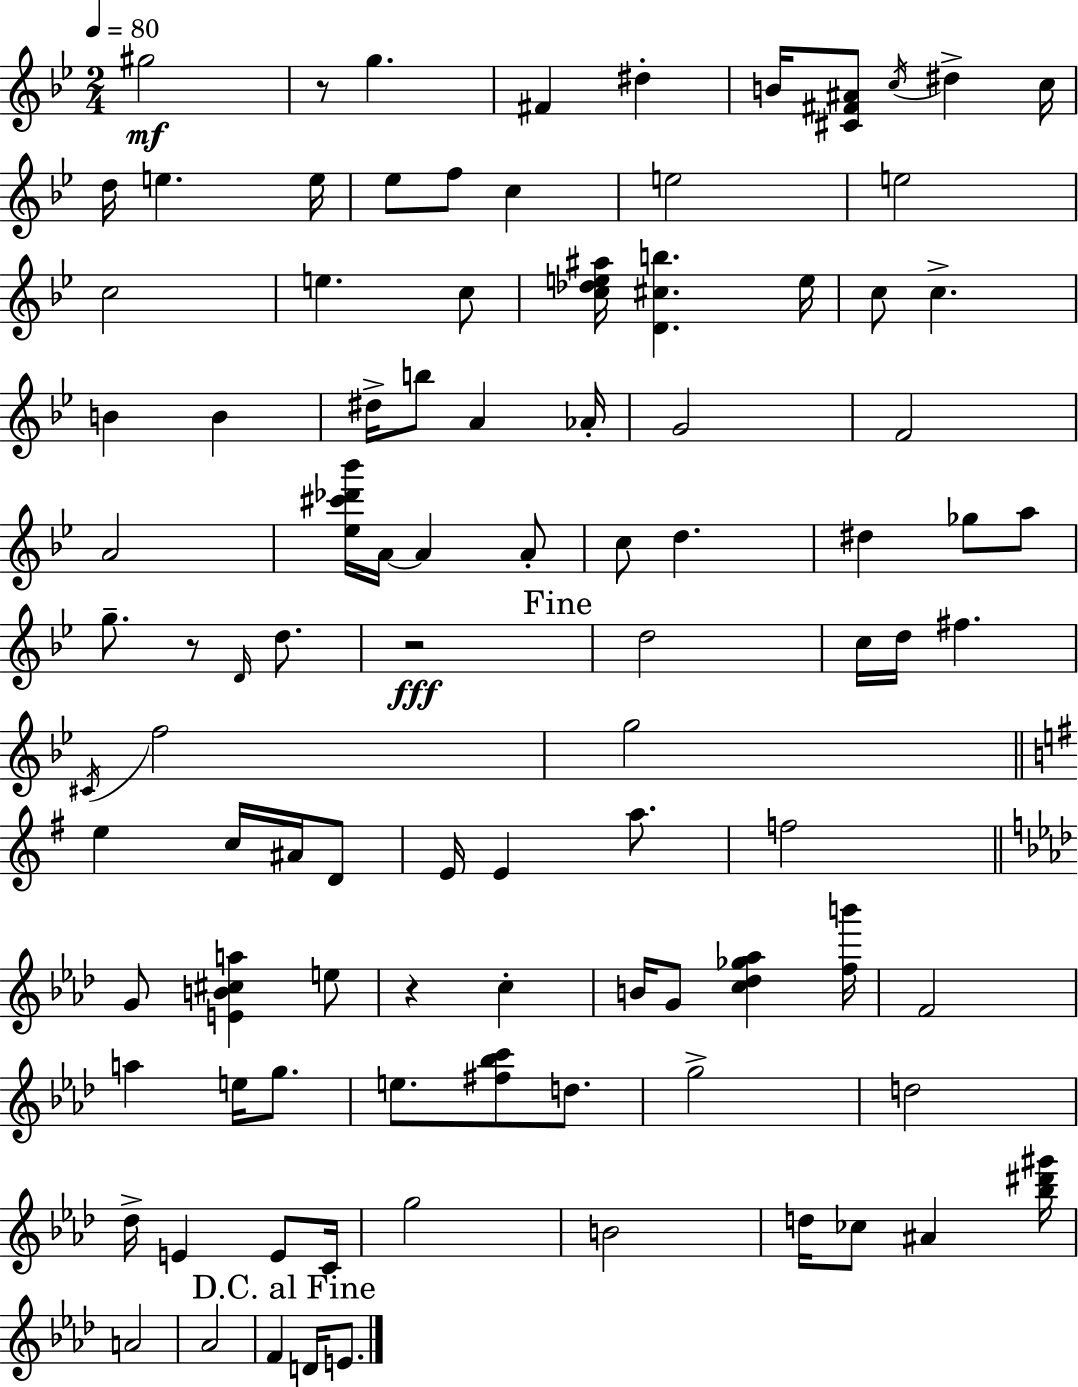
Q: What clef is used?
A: treble